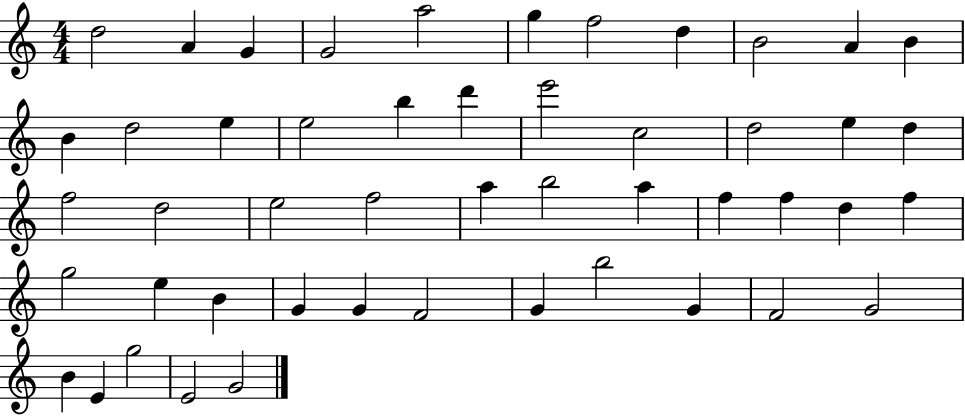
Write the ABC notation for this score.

X:1
T:
M:4/4
L:1/8
K:C
d4 A2 G2 | G4 a4 | g2 f4 d2 | B4 A2 B2 |
B2 d4 e2 | e4 b2 d'2 | e'4 c4 | d4 e2 d2 |
f4 d4 | e4 f4 | a2 b4 a2 | f2 f2 d2 f2 |
g4 e2 B2 | G2 G2 F4 | G2 b4 G2 | F4 G4 |
B2 E2 g4 | E4 G4 |]